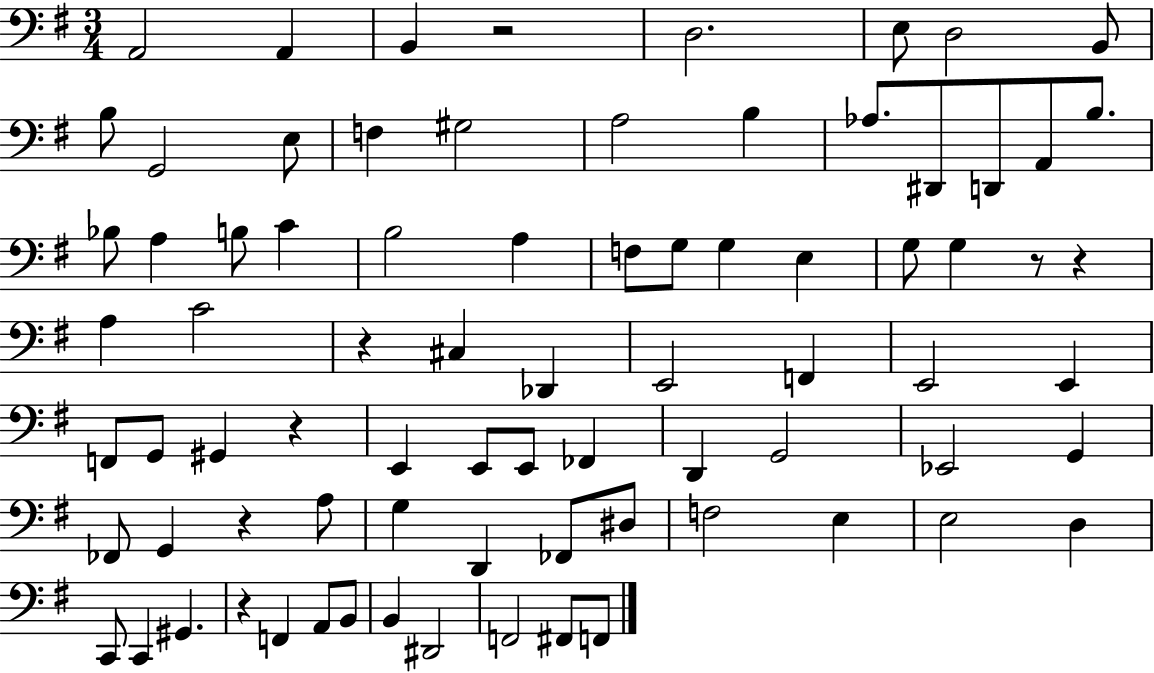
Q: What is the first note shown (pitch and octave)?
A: A2